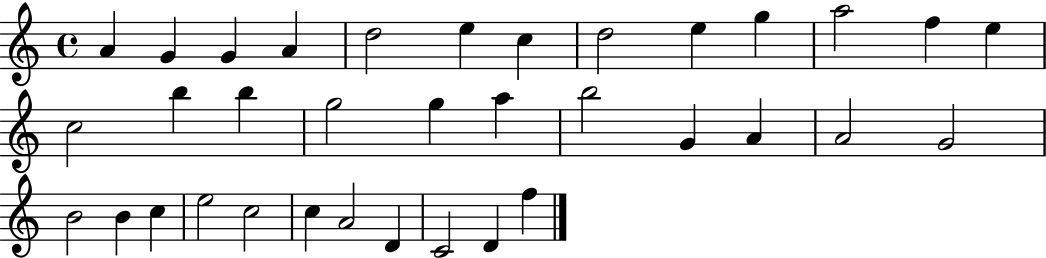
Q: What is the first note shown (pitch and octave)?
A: A4